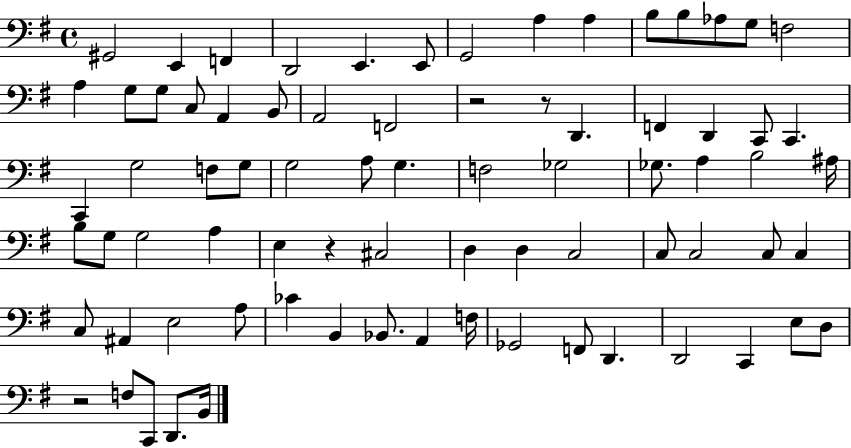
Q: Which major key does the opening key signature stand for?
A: G major